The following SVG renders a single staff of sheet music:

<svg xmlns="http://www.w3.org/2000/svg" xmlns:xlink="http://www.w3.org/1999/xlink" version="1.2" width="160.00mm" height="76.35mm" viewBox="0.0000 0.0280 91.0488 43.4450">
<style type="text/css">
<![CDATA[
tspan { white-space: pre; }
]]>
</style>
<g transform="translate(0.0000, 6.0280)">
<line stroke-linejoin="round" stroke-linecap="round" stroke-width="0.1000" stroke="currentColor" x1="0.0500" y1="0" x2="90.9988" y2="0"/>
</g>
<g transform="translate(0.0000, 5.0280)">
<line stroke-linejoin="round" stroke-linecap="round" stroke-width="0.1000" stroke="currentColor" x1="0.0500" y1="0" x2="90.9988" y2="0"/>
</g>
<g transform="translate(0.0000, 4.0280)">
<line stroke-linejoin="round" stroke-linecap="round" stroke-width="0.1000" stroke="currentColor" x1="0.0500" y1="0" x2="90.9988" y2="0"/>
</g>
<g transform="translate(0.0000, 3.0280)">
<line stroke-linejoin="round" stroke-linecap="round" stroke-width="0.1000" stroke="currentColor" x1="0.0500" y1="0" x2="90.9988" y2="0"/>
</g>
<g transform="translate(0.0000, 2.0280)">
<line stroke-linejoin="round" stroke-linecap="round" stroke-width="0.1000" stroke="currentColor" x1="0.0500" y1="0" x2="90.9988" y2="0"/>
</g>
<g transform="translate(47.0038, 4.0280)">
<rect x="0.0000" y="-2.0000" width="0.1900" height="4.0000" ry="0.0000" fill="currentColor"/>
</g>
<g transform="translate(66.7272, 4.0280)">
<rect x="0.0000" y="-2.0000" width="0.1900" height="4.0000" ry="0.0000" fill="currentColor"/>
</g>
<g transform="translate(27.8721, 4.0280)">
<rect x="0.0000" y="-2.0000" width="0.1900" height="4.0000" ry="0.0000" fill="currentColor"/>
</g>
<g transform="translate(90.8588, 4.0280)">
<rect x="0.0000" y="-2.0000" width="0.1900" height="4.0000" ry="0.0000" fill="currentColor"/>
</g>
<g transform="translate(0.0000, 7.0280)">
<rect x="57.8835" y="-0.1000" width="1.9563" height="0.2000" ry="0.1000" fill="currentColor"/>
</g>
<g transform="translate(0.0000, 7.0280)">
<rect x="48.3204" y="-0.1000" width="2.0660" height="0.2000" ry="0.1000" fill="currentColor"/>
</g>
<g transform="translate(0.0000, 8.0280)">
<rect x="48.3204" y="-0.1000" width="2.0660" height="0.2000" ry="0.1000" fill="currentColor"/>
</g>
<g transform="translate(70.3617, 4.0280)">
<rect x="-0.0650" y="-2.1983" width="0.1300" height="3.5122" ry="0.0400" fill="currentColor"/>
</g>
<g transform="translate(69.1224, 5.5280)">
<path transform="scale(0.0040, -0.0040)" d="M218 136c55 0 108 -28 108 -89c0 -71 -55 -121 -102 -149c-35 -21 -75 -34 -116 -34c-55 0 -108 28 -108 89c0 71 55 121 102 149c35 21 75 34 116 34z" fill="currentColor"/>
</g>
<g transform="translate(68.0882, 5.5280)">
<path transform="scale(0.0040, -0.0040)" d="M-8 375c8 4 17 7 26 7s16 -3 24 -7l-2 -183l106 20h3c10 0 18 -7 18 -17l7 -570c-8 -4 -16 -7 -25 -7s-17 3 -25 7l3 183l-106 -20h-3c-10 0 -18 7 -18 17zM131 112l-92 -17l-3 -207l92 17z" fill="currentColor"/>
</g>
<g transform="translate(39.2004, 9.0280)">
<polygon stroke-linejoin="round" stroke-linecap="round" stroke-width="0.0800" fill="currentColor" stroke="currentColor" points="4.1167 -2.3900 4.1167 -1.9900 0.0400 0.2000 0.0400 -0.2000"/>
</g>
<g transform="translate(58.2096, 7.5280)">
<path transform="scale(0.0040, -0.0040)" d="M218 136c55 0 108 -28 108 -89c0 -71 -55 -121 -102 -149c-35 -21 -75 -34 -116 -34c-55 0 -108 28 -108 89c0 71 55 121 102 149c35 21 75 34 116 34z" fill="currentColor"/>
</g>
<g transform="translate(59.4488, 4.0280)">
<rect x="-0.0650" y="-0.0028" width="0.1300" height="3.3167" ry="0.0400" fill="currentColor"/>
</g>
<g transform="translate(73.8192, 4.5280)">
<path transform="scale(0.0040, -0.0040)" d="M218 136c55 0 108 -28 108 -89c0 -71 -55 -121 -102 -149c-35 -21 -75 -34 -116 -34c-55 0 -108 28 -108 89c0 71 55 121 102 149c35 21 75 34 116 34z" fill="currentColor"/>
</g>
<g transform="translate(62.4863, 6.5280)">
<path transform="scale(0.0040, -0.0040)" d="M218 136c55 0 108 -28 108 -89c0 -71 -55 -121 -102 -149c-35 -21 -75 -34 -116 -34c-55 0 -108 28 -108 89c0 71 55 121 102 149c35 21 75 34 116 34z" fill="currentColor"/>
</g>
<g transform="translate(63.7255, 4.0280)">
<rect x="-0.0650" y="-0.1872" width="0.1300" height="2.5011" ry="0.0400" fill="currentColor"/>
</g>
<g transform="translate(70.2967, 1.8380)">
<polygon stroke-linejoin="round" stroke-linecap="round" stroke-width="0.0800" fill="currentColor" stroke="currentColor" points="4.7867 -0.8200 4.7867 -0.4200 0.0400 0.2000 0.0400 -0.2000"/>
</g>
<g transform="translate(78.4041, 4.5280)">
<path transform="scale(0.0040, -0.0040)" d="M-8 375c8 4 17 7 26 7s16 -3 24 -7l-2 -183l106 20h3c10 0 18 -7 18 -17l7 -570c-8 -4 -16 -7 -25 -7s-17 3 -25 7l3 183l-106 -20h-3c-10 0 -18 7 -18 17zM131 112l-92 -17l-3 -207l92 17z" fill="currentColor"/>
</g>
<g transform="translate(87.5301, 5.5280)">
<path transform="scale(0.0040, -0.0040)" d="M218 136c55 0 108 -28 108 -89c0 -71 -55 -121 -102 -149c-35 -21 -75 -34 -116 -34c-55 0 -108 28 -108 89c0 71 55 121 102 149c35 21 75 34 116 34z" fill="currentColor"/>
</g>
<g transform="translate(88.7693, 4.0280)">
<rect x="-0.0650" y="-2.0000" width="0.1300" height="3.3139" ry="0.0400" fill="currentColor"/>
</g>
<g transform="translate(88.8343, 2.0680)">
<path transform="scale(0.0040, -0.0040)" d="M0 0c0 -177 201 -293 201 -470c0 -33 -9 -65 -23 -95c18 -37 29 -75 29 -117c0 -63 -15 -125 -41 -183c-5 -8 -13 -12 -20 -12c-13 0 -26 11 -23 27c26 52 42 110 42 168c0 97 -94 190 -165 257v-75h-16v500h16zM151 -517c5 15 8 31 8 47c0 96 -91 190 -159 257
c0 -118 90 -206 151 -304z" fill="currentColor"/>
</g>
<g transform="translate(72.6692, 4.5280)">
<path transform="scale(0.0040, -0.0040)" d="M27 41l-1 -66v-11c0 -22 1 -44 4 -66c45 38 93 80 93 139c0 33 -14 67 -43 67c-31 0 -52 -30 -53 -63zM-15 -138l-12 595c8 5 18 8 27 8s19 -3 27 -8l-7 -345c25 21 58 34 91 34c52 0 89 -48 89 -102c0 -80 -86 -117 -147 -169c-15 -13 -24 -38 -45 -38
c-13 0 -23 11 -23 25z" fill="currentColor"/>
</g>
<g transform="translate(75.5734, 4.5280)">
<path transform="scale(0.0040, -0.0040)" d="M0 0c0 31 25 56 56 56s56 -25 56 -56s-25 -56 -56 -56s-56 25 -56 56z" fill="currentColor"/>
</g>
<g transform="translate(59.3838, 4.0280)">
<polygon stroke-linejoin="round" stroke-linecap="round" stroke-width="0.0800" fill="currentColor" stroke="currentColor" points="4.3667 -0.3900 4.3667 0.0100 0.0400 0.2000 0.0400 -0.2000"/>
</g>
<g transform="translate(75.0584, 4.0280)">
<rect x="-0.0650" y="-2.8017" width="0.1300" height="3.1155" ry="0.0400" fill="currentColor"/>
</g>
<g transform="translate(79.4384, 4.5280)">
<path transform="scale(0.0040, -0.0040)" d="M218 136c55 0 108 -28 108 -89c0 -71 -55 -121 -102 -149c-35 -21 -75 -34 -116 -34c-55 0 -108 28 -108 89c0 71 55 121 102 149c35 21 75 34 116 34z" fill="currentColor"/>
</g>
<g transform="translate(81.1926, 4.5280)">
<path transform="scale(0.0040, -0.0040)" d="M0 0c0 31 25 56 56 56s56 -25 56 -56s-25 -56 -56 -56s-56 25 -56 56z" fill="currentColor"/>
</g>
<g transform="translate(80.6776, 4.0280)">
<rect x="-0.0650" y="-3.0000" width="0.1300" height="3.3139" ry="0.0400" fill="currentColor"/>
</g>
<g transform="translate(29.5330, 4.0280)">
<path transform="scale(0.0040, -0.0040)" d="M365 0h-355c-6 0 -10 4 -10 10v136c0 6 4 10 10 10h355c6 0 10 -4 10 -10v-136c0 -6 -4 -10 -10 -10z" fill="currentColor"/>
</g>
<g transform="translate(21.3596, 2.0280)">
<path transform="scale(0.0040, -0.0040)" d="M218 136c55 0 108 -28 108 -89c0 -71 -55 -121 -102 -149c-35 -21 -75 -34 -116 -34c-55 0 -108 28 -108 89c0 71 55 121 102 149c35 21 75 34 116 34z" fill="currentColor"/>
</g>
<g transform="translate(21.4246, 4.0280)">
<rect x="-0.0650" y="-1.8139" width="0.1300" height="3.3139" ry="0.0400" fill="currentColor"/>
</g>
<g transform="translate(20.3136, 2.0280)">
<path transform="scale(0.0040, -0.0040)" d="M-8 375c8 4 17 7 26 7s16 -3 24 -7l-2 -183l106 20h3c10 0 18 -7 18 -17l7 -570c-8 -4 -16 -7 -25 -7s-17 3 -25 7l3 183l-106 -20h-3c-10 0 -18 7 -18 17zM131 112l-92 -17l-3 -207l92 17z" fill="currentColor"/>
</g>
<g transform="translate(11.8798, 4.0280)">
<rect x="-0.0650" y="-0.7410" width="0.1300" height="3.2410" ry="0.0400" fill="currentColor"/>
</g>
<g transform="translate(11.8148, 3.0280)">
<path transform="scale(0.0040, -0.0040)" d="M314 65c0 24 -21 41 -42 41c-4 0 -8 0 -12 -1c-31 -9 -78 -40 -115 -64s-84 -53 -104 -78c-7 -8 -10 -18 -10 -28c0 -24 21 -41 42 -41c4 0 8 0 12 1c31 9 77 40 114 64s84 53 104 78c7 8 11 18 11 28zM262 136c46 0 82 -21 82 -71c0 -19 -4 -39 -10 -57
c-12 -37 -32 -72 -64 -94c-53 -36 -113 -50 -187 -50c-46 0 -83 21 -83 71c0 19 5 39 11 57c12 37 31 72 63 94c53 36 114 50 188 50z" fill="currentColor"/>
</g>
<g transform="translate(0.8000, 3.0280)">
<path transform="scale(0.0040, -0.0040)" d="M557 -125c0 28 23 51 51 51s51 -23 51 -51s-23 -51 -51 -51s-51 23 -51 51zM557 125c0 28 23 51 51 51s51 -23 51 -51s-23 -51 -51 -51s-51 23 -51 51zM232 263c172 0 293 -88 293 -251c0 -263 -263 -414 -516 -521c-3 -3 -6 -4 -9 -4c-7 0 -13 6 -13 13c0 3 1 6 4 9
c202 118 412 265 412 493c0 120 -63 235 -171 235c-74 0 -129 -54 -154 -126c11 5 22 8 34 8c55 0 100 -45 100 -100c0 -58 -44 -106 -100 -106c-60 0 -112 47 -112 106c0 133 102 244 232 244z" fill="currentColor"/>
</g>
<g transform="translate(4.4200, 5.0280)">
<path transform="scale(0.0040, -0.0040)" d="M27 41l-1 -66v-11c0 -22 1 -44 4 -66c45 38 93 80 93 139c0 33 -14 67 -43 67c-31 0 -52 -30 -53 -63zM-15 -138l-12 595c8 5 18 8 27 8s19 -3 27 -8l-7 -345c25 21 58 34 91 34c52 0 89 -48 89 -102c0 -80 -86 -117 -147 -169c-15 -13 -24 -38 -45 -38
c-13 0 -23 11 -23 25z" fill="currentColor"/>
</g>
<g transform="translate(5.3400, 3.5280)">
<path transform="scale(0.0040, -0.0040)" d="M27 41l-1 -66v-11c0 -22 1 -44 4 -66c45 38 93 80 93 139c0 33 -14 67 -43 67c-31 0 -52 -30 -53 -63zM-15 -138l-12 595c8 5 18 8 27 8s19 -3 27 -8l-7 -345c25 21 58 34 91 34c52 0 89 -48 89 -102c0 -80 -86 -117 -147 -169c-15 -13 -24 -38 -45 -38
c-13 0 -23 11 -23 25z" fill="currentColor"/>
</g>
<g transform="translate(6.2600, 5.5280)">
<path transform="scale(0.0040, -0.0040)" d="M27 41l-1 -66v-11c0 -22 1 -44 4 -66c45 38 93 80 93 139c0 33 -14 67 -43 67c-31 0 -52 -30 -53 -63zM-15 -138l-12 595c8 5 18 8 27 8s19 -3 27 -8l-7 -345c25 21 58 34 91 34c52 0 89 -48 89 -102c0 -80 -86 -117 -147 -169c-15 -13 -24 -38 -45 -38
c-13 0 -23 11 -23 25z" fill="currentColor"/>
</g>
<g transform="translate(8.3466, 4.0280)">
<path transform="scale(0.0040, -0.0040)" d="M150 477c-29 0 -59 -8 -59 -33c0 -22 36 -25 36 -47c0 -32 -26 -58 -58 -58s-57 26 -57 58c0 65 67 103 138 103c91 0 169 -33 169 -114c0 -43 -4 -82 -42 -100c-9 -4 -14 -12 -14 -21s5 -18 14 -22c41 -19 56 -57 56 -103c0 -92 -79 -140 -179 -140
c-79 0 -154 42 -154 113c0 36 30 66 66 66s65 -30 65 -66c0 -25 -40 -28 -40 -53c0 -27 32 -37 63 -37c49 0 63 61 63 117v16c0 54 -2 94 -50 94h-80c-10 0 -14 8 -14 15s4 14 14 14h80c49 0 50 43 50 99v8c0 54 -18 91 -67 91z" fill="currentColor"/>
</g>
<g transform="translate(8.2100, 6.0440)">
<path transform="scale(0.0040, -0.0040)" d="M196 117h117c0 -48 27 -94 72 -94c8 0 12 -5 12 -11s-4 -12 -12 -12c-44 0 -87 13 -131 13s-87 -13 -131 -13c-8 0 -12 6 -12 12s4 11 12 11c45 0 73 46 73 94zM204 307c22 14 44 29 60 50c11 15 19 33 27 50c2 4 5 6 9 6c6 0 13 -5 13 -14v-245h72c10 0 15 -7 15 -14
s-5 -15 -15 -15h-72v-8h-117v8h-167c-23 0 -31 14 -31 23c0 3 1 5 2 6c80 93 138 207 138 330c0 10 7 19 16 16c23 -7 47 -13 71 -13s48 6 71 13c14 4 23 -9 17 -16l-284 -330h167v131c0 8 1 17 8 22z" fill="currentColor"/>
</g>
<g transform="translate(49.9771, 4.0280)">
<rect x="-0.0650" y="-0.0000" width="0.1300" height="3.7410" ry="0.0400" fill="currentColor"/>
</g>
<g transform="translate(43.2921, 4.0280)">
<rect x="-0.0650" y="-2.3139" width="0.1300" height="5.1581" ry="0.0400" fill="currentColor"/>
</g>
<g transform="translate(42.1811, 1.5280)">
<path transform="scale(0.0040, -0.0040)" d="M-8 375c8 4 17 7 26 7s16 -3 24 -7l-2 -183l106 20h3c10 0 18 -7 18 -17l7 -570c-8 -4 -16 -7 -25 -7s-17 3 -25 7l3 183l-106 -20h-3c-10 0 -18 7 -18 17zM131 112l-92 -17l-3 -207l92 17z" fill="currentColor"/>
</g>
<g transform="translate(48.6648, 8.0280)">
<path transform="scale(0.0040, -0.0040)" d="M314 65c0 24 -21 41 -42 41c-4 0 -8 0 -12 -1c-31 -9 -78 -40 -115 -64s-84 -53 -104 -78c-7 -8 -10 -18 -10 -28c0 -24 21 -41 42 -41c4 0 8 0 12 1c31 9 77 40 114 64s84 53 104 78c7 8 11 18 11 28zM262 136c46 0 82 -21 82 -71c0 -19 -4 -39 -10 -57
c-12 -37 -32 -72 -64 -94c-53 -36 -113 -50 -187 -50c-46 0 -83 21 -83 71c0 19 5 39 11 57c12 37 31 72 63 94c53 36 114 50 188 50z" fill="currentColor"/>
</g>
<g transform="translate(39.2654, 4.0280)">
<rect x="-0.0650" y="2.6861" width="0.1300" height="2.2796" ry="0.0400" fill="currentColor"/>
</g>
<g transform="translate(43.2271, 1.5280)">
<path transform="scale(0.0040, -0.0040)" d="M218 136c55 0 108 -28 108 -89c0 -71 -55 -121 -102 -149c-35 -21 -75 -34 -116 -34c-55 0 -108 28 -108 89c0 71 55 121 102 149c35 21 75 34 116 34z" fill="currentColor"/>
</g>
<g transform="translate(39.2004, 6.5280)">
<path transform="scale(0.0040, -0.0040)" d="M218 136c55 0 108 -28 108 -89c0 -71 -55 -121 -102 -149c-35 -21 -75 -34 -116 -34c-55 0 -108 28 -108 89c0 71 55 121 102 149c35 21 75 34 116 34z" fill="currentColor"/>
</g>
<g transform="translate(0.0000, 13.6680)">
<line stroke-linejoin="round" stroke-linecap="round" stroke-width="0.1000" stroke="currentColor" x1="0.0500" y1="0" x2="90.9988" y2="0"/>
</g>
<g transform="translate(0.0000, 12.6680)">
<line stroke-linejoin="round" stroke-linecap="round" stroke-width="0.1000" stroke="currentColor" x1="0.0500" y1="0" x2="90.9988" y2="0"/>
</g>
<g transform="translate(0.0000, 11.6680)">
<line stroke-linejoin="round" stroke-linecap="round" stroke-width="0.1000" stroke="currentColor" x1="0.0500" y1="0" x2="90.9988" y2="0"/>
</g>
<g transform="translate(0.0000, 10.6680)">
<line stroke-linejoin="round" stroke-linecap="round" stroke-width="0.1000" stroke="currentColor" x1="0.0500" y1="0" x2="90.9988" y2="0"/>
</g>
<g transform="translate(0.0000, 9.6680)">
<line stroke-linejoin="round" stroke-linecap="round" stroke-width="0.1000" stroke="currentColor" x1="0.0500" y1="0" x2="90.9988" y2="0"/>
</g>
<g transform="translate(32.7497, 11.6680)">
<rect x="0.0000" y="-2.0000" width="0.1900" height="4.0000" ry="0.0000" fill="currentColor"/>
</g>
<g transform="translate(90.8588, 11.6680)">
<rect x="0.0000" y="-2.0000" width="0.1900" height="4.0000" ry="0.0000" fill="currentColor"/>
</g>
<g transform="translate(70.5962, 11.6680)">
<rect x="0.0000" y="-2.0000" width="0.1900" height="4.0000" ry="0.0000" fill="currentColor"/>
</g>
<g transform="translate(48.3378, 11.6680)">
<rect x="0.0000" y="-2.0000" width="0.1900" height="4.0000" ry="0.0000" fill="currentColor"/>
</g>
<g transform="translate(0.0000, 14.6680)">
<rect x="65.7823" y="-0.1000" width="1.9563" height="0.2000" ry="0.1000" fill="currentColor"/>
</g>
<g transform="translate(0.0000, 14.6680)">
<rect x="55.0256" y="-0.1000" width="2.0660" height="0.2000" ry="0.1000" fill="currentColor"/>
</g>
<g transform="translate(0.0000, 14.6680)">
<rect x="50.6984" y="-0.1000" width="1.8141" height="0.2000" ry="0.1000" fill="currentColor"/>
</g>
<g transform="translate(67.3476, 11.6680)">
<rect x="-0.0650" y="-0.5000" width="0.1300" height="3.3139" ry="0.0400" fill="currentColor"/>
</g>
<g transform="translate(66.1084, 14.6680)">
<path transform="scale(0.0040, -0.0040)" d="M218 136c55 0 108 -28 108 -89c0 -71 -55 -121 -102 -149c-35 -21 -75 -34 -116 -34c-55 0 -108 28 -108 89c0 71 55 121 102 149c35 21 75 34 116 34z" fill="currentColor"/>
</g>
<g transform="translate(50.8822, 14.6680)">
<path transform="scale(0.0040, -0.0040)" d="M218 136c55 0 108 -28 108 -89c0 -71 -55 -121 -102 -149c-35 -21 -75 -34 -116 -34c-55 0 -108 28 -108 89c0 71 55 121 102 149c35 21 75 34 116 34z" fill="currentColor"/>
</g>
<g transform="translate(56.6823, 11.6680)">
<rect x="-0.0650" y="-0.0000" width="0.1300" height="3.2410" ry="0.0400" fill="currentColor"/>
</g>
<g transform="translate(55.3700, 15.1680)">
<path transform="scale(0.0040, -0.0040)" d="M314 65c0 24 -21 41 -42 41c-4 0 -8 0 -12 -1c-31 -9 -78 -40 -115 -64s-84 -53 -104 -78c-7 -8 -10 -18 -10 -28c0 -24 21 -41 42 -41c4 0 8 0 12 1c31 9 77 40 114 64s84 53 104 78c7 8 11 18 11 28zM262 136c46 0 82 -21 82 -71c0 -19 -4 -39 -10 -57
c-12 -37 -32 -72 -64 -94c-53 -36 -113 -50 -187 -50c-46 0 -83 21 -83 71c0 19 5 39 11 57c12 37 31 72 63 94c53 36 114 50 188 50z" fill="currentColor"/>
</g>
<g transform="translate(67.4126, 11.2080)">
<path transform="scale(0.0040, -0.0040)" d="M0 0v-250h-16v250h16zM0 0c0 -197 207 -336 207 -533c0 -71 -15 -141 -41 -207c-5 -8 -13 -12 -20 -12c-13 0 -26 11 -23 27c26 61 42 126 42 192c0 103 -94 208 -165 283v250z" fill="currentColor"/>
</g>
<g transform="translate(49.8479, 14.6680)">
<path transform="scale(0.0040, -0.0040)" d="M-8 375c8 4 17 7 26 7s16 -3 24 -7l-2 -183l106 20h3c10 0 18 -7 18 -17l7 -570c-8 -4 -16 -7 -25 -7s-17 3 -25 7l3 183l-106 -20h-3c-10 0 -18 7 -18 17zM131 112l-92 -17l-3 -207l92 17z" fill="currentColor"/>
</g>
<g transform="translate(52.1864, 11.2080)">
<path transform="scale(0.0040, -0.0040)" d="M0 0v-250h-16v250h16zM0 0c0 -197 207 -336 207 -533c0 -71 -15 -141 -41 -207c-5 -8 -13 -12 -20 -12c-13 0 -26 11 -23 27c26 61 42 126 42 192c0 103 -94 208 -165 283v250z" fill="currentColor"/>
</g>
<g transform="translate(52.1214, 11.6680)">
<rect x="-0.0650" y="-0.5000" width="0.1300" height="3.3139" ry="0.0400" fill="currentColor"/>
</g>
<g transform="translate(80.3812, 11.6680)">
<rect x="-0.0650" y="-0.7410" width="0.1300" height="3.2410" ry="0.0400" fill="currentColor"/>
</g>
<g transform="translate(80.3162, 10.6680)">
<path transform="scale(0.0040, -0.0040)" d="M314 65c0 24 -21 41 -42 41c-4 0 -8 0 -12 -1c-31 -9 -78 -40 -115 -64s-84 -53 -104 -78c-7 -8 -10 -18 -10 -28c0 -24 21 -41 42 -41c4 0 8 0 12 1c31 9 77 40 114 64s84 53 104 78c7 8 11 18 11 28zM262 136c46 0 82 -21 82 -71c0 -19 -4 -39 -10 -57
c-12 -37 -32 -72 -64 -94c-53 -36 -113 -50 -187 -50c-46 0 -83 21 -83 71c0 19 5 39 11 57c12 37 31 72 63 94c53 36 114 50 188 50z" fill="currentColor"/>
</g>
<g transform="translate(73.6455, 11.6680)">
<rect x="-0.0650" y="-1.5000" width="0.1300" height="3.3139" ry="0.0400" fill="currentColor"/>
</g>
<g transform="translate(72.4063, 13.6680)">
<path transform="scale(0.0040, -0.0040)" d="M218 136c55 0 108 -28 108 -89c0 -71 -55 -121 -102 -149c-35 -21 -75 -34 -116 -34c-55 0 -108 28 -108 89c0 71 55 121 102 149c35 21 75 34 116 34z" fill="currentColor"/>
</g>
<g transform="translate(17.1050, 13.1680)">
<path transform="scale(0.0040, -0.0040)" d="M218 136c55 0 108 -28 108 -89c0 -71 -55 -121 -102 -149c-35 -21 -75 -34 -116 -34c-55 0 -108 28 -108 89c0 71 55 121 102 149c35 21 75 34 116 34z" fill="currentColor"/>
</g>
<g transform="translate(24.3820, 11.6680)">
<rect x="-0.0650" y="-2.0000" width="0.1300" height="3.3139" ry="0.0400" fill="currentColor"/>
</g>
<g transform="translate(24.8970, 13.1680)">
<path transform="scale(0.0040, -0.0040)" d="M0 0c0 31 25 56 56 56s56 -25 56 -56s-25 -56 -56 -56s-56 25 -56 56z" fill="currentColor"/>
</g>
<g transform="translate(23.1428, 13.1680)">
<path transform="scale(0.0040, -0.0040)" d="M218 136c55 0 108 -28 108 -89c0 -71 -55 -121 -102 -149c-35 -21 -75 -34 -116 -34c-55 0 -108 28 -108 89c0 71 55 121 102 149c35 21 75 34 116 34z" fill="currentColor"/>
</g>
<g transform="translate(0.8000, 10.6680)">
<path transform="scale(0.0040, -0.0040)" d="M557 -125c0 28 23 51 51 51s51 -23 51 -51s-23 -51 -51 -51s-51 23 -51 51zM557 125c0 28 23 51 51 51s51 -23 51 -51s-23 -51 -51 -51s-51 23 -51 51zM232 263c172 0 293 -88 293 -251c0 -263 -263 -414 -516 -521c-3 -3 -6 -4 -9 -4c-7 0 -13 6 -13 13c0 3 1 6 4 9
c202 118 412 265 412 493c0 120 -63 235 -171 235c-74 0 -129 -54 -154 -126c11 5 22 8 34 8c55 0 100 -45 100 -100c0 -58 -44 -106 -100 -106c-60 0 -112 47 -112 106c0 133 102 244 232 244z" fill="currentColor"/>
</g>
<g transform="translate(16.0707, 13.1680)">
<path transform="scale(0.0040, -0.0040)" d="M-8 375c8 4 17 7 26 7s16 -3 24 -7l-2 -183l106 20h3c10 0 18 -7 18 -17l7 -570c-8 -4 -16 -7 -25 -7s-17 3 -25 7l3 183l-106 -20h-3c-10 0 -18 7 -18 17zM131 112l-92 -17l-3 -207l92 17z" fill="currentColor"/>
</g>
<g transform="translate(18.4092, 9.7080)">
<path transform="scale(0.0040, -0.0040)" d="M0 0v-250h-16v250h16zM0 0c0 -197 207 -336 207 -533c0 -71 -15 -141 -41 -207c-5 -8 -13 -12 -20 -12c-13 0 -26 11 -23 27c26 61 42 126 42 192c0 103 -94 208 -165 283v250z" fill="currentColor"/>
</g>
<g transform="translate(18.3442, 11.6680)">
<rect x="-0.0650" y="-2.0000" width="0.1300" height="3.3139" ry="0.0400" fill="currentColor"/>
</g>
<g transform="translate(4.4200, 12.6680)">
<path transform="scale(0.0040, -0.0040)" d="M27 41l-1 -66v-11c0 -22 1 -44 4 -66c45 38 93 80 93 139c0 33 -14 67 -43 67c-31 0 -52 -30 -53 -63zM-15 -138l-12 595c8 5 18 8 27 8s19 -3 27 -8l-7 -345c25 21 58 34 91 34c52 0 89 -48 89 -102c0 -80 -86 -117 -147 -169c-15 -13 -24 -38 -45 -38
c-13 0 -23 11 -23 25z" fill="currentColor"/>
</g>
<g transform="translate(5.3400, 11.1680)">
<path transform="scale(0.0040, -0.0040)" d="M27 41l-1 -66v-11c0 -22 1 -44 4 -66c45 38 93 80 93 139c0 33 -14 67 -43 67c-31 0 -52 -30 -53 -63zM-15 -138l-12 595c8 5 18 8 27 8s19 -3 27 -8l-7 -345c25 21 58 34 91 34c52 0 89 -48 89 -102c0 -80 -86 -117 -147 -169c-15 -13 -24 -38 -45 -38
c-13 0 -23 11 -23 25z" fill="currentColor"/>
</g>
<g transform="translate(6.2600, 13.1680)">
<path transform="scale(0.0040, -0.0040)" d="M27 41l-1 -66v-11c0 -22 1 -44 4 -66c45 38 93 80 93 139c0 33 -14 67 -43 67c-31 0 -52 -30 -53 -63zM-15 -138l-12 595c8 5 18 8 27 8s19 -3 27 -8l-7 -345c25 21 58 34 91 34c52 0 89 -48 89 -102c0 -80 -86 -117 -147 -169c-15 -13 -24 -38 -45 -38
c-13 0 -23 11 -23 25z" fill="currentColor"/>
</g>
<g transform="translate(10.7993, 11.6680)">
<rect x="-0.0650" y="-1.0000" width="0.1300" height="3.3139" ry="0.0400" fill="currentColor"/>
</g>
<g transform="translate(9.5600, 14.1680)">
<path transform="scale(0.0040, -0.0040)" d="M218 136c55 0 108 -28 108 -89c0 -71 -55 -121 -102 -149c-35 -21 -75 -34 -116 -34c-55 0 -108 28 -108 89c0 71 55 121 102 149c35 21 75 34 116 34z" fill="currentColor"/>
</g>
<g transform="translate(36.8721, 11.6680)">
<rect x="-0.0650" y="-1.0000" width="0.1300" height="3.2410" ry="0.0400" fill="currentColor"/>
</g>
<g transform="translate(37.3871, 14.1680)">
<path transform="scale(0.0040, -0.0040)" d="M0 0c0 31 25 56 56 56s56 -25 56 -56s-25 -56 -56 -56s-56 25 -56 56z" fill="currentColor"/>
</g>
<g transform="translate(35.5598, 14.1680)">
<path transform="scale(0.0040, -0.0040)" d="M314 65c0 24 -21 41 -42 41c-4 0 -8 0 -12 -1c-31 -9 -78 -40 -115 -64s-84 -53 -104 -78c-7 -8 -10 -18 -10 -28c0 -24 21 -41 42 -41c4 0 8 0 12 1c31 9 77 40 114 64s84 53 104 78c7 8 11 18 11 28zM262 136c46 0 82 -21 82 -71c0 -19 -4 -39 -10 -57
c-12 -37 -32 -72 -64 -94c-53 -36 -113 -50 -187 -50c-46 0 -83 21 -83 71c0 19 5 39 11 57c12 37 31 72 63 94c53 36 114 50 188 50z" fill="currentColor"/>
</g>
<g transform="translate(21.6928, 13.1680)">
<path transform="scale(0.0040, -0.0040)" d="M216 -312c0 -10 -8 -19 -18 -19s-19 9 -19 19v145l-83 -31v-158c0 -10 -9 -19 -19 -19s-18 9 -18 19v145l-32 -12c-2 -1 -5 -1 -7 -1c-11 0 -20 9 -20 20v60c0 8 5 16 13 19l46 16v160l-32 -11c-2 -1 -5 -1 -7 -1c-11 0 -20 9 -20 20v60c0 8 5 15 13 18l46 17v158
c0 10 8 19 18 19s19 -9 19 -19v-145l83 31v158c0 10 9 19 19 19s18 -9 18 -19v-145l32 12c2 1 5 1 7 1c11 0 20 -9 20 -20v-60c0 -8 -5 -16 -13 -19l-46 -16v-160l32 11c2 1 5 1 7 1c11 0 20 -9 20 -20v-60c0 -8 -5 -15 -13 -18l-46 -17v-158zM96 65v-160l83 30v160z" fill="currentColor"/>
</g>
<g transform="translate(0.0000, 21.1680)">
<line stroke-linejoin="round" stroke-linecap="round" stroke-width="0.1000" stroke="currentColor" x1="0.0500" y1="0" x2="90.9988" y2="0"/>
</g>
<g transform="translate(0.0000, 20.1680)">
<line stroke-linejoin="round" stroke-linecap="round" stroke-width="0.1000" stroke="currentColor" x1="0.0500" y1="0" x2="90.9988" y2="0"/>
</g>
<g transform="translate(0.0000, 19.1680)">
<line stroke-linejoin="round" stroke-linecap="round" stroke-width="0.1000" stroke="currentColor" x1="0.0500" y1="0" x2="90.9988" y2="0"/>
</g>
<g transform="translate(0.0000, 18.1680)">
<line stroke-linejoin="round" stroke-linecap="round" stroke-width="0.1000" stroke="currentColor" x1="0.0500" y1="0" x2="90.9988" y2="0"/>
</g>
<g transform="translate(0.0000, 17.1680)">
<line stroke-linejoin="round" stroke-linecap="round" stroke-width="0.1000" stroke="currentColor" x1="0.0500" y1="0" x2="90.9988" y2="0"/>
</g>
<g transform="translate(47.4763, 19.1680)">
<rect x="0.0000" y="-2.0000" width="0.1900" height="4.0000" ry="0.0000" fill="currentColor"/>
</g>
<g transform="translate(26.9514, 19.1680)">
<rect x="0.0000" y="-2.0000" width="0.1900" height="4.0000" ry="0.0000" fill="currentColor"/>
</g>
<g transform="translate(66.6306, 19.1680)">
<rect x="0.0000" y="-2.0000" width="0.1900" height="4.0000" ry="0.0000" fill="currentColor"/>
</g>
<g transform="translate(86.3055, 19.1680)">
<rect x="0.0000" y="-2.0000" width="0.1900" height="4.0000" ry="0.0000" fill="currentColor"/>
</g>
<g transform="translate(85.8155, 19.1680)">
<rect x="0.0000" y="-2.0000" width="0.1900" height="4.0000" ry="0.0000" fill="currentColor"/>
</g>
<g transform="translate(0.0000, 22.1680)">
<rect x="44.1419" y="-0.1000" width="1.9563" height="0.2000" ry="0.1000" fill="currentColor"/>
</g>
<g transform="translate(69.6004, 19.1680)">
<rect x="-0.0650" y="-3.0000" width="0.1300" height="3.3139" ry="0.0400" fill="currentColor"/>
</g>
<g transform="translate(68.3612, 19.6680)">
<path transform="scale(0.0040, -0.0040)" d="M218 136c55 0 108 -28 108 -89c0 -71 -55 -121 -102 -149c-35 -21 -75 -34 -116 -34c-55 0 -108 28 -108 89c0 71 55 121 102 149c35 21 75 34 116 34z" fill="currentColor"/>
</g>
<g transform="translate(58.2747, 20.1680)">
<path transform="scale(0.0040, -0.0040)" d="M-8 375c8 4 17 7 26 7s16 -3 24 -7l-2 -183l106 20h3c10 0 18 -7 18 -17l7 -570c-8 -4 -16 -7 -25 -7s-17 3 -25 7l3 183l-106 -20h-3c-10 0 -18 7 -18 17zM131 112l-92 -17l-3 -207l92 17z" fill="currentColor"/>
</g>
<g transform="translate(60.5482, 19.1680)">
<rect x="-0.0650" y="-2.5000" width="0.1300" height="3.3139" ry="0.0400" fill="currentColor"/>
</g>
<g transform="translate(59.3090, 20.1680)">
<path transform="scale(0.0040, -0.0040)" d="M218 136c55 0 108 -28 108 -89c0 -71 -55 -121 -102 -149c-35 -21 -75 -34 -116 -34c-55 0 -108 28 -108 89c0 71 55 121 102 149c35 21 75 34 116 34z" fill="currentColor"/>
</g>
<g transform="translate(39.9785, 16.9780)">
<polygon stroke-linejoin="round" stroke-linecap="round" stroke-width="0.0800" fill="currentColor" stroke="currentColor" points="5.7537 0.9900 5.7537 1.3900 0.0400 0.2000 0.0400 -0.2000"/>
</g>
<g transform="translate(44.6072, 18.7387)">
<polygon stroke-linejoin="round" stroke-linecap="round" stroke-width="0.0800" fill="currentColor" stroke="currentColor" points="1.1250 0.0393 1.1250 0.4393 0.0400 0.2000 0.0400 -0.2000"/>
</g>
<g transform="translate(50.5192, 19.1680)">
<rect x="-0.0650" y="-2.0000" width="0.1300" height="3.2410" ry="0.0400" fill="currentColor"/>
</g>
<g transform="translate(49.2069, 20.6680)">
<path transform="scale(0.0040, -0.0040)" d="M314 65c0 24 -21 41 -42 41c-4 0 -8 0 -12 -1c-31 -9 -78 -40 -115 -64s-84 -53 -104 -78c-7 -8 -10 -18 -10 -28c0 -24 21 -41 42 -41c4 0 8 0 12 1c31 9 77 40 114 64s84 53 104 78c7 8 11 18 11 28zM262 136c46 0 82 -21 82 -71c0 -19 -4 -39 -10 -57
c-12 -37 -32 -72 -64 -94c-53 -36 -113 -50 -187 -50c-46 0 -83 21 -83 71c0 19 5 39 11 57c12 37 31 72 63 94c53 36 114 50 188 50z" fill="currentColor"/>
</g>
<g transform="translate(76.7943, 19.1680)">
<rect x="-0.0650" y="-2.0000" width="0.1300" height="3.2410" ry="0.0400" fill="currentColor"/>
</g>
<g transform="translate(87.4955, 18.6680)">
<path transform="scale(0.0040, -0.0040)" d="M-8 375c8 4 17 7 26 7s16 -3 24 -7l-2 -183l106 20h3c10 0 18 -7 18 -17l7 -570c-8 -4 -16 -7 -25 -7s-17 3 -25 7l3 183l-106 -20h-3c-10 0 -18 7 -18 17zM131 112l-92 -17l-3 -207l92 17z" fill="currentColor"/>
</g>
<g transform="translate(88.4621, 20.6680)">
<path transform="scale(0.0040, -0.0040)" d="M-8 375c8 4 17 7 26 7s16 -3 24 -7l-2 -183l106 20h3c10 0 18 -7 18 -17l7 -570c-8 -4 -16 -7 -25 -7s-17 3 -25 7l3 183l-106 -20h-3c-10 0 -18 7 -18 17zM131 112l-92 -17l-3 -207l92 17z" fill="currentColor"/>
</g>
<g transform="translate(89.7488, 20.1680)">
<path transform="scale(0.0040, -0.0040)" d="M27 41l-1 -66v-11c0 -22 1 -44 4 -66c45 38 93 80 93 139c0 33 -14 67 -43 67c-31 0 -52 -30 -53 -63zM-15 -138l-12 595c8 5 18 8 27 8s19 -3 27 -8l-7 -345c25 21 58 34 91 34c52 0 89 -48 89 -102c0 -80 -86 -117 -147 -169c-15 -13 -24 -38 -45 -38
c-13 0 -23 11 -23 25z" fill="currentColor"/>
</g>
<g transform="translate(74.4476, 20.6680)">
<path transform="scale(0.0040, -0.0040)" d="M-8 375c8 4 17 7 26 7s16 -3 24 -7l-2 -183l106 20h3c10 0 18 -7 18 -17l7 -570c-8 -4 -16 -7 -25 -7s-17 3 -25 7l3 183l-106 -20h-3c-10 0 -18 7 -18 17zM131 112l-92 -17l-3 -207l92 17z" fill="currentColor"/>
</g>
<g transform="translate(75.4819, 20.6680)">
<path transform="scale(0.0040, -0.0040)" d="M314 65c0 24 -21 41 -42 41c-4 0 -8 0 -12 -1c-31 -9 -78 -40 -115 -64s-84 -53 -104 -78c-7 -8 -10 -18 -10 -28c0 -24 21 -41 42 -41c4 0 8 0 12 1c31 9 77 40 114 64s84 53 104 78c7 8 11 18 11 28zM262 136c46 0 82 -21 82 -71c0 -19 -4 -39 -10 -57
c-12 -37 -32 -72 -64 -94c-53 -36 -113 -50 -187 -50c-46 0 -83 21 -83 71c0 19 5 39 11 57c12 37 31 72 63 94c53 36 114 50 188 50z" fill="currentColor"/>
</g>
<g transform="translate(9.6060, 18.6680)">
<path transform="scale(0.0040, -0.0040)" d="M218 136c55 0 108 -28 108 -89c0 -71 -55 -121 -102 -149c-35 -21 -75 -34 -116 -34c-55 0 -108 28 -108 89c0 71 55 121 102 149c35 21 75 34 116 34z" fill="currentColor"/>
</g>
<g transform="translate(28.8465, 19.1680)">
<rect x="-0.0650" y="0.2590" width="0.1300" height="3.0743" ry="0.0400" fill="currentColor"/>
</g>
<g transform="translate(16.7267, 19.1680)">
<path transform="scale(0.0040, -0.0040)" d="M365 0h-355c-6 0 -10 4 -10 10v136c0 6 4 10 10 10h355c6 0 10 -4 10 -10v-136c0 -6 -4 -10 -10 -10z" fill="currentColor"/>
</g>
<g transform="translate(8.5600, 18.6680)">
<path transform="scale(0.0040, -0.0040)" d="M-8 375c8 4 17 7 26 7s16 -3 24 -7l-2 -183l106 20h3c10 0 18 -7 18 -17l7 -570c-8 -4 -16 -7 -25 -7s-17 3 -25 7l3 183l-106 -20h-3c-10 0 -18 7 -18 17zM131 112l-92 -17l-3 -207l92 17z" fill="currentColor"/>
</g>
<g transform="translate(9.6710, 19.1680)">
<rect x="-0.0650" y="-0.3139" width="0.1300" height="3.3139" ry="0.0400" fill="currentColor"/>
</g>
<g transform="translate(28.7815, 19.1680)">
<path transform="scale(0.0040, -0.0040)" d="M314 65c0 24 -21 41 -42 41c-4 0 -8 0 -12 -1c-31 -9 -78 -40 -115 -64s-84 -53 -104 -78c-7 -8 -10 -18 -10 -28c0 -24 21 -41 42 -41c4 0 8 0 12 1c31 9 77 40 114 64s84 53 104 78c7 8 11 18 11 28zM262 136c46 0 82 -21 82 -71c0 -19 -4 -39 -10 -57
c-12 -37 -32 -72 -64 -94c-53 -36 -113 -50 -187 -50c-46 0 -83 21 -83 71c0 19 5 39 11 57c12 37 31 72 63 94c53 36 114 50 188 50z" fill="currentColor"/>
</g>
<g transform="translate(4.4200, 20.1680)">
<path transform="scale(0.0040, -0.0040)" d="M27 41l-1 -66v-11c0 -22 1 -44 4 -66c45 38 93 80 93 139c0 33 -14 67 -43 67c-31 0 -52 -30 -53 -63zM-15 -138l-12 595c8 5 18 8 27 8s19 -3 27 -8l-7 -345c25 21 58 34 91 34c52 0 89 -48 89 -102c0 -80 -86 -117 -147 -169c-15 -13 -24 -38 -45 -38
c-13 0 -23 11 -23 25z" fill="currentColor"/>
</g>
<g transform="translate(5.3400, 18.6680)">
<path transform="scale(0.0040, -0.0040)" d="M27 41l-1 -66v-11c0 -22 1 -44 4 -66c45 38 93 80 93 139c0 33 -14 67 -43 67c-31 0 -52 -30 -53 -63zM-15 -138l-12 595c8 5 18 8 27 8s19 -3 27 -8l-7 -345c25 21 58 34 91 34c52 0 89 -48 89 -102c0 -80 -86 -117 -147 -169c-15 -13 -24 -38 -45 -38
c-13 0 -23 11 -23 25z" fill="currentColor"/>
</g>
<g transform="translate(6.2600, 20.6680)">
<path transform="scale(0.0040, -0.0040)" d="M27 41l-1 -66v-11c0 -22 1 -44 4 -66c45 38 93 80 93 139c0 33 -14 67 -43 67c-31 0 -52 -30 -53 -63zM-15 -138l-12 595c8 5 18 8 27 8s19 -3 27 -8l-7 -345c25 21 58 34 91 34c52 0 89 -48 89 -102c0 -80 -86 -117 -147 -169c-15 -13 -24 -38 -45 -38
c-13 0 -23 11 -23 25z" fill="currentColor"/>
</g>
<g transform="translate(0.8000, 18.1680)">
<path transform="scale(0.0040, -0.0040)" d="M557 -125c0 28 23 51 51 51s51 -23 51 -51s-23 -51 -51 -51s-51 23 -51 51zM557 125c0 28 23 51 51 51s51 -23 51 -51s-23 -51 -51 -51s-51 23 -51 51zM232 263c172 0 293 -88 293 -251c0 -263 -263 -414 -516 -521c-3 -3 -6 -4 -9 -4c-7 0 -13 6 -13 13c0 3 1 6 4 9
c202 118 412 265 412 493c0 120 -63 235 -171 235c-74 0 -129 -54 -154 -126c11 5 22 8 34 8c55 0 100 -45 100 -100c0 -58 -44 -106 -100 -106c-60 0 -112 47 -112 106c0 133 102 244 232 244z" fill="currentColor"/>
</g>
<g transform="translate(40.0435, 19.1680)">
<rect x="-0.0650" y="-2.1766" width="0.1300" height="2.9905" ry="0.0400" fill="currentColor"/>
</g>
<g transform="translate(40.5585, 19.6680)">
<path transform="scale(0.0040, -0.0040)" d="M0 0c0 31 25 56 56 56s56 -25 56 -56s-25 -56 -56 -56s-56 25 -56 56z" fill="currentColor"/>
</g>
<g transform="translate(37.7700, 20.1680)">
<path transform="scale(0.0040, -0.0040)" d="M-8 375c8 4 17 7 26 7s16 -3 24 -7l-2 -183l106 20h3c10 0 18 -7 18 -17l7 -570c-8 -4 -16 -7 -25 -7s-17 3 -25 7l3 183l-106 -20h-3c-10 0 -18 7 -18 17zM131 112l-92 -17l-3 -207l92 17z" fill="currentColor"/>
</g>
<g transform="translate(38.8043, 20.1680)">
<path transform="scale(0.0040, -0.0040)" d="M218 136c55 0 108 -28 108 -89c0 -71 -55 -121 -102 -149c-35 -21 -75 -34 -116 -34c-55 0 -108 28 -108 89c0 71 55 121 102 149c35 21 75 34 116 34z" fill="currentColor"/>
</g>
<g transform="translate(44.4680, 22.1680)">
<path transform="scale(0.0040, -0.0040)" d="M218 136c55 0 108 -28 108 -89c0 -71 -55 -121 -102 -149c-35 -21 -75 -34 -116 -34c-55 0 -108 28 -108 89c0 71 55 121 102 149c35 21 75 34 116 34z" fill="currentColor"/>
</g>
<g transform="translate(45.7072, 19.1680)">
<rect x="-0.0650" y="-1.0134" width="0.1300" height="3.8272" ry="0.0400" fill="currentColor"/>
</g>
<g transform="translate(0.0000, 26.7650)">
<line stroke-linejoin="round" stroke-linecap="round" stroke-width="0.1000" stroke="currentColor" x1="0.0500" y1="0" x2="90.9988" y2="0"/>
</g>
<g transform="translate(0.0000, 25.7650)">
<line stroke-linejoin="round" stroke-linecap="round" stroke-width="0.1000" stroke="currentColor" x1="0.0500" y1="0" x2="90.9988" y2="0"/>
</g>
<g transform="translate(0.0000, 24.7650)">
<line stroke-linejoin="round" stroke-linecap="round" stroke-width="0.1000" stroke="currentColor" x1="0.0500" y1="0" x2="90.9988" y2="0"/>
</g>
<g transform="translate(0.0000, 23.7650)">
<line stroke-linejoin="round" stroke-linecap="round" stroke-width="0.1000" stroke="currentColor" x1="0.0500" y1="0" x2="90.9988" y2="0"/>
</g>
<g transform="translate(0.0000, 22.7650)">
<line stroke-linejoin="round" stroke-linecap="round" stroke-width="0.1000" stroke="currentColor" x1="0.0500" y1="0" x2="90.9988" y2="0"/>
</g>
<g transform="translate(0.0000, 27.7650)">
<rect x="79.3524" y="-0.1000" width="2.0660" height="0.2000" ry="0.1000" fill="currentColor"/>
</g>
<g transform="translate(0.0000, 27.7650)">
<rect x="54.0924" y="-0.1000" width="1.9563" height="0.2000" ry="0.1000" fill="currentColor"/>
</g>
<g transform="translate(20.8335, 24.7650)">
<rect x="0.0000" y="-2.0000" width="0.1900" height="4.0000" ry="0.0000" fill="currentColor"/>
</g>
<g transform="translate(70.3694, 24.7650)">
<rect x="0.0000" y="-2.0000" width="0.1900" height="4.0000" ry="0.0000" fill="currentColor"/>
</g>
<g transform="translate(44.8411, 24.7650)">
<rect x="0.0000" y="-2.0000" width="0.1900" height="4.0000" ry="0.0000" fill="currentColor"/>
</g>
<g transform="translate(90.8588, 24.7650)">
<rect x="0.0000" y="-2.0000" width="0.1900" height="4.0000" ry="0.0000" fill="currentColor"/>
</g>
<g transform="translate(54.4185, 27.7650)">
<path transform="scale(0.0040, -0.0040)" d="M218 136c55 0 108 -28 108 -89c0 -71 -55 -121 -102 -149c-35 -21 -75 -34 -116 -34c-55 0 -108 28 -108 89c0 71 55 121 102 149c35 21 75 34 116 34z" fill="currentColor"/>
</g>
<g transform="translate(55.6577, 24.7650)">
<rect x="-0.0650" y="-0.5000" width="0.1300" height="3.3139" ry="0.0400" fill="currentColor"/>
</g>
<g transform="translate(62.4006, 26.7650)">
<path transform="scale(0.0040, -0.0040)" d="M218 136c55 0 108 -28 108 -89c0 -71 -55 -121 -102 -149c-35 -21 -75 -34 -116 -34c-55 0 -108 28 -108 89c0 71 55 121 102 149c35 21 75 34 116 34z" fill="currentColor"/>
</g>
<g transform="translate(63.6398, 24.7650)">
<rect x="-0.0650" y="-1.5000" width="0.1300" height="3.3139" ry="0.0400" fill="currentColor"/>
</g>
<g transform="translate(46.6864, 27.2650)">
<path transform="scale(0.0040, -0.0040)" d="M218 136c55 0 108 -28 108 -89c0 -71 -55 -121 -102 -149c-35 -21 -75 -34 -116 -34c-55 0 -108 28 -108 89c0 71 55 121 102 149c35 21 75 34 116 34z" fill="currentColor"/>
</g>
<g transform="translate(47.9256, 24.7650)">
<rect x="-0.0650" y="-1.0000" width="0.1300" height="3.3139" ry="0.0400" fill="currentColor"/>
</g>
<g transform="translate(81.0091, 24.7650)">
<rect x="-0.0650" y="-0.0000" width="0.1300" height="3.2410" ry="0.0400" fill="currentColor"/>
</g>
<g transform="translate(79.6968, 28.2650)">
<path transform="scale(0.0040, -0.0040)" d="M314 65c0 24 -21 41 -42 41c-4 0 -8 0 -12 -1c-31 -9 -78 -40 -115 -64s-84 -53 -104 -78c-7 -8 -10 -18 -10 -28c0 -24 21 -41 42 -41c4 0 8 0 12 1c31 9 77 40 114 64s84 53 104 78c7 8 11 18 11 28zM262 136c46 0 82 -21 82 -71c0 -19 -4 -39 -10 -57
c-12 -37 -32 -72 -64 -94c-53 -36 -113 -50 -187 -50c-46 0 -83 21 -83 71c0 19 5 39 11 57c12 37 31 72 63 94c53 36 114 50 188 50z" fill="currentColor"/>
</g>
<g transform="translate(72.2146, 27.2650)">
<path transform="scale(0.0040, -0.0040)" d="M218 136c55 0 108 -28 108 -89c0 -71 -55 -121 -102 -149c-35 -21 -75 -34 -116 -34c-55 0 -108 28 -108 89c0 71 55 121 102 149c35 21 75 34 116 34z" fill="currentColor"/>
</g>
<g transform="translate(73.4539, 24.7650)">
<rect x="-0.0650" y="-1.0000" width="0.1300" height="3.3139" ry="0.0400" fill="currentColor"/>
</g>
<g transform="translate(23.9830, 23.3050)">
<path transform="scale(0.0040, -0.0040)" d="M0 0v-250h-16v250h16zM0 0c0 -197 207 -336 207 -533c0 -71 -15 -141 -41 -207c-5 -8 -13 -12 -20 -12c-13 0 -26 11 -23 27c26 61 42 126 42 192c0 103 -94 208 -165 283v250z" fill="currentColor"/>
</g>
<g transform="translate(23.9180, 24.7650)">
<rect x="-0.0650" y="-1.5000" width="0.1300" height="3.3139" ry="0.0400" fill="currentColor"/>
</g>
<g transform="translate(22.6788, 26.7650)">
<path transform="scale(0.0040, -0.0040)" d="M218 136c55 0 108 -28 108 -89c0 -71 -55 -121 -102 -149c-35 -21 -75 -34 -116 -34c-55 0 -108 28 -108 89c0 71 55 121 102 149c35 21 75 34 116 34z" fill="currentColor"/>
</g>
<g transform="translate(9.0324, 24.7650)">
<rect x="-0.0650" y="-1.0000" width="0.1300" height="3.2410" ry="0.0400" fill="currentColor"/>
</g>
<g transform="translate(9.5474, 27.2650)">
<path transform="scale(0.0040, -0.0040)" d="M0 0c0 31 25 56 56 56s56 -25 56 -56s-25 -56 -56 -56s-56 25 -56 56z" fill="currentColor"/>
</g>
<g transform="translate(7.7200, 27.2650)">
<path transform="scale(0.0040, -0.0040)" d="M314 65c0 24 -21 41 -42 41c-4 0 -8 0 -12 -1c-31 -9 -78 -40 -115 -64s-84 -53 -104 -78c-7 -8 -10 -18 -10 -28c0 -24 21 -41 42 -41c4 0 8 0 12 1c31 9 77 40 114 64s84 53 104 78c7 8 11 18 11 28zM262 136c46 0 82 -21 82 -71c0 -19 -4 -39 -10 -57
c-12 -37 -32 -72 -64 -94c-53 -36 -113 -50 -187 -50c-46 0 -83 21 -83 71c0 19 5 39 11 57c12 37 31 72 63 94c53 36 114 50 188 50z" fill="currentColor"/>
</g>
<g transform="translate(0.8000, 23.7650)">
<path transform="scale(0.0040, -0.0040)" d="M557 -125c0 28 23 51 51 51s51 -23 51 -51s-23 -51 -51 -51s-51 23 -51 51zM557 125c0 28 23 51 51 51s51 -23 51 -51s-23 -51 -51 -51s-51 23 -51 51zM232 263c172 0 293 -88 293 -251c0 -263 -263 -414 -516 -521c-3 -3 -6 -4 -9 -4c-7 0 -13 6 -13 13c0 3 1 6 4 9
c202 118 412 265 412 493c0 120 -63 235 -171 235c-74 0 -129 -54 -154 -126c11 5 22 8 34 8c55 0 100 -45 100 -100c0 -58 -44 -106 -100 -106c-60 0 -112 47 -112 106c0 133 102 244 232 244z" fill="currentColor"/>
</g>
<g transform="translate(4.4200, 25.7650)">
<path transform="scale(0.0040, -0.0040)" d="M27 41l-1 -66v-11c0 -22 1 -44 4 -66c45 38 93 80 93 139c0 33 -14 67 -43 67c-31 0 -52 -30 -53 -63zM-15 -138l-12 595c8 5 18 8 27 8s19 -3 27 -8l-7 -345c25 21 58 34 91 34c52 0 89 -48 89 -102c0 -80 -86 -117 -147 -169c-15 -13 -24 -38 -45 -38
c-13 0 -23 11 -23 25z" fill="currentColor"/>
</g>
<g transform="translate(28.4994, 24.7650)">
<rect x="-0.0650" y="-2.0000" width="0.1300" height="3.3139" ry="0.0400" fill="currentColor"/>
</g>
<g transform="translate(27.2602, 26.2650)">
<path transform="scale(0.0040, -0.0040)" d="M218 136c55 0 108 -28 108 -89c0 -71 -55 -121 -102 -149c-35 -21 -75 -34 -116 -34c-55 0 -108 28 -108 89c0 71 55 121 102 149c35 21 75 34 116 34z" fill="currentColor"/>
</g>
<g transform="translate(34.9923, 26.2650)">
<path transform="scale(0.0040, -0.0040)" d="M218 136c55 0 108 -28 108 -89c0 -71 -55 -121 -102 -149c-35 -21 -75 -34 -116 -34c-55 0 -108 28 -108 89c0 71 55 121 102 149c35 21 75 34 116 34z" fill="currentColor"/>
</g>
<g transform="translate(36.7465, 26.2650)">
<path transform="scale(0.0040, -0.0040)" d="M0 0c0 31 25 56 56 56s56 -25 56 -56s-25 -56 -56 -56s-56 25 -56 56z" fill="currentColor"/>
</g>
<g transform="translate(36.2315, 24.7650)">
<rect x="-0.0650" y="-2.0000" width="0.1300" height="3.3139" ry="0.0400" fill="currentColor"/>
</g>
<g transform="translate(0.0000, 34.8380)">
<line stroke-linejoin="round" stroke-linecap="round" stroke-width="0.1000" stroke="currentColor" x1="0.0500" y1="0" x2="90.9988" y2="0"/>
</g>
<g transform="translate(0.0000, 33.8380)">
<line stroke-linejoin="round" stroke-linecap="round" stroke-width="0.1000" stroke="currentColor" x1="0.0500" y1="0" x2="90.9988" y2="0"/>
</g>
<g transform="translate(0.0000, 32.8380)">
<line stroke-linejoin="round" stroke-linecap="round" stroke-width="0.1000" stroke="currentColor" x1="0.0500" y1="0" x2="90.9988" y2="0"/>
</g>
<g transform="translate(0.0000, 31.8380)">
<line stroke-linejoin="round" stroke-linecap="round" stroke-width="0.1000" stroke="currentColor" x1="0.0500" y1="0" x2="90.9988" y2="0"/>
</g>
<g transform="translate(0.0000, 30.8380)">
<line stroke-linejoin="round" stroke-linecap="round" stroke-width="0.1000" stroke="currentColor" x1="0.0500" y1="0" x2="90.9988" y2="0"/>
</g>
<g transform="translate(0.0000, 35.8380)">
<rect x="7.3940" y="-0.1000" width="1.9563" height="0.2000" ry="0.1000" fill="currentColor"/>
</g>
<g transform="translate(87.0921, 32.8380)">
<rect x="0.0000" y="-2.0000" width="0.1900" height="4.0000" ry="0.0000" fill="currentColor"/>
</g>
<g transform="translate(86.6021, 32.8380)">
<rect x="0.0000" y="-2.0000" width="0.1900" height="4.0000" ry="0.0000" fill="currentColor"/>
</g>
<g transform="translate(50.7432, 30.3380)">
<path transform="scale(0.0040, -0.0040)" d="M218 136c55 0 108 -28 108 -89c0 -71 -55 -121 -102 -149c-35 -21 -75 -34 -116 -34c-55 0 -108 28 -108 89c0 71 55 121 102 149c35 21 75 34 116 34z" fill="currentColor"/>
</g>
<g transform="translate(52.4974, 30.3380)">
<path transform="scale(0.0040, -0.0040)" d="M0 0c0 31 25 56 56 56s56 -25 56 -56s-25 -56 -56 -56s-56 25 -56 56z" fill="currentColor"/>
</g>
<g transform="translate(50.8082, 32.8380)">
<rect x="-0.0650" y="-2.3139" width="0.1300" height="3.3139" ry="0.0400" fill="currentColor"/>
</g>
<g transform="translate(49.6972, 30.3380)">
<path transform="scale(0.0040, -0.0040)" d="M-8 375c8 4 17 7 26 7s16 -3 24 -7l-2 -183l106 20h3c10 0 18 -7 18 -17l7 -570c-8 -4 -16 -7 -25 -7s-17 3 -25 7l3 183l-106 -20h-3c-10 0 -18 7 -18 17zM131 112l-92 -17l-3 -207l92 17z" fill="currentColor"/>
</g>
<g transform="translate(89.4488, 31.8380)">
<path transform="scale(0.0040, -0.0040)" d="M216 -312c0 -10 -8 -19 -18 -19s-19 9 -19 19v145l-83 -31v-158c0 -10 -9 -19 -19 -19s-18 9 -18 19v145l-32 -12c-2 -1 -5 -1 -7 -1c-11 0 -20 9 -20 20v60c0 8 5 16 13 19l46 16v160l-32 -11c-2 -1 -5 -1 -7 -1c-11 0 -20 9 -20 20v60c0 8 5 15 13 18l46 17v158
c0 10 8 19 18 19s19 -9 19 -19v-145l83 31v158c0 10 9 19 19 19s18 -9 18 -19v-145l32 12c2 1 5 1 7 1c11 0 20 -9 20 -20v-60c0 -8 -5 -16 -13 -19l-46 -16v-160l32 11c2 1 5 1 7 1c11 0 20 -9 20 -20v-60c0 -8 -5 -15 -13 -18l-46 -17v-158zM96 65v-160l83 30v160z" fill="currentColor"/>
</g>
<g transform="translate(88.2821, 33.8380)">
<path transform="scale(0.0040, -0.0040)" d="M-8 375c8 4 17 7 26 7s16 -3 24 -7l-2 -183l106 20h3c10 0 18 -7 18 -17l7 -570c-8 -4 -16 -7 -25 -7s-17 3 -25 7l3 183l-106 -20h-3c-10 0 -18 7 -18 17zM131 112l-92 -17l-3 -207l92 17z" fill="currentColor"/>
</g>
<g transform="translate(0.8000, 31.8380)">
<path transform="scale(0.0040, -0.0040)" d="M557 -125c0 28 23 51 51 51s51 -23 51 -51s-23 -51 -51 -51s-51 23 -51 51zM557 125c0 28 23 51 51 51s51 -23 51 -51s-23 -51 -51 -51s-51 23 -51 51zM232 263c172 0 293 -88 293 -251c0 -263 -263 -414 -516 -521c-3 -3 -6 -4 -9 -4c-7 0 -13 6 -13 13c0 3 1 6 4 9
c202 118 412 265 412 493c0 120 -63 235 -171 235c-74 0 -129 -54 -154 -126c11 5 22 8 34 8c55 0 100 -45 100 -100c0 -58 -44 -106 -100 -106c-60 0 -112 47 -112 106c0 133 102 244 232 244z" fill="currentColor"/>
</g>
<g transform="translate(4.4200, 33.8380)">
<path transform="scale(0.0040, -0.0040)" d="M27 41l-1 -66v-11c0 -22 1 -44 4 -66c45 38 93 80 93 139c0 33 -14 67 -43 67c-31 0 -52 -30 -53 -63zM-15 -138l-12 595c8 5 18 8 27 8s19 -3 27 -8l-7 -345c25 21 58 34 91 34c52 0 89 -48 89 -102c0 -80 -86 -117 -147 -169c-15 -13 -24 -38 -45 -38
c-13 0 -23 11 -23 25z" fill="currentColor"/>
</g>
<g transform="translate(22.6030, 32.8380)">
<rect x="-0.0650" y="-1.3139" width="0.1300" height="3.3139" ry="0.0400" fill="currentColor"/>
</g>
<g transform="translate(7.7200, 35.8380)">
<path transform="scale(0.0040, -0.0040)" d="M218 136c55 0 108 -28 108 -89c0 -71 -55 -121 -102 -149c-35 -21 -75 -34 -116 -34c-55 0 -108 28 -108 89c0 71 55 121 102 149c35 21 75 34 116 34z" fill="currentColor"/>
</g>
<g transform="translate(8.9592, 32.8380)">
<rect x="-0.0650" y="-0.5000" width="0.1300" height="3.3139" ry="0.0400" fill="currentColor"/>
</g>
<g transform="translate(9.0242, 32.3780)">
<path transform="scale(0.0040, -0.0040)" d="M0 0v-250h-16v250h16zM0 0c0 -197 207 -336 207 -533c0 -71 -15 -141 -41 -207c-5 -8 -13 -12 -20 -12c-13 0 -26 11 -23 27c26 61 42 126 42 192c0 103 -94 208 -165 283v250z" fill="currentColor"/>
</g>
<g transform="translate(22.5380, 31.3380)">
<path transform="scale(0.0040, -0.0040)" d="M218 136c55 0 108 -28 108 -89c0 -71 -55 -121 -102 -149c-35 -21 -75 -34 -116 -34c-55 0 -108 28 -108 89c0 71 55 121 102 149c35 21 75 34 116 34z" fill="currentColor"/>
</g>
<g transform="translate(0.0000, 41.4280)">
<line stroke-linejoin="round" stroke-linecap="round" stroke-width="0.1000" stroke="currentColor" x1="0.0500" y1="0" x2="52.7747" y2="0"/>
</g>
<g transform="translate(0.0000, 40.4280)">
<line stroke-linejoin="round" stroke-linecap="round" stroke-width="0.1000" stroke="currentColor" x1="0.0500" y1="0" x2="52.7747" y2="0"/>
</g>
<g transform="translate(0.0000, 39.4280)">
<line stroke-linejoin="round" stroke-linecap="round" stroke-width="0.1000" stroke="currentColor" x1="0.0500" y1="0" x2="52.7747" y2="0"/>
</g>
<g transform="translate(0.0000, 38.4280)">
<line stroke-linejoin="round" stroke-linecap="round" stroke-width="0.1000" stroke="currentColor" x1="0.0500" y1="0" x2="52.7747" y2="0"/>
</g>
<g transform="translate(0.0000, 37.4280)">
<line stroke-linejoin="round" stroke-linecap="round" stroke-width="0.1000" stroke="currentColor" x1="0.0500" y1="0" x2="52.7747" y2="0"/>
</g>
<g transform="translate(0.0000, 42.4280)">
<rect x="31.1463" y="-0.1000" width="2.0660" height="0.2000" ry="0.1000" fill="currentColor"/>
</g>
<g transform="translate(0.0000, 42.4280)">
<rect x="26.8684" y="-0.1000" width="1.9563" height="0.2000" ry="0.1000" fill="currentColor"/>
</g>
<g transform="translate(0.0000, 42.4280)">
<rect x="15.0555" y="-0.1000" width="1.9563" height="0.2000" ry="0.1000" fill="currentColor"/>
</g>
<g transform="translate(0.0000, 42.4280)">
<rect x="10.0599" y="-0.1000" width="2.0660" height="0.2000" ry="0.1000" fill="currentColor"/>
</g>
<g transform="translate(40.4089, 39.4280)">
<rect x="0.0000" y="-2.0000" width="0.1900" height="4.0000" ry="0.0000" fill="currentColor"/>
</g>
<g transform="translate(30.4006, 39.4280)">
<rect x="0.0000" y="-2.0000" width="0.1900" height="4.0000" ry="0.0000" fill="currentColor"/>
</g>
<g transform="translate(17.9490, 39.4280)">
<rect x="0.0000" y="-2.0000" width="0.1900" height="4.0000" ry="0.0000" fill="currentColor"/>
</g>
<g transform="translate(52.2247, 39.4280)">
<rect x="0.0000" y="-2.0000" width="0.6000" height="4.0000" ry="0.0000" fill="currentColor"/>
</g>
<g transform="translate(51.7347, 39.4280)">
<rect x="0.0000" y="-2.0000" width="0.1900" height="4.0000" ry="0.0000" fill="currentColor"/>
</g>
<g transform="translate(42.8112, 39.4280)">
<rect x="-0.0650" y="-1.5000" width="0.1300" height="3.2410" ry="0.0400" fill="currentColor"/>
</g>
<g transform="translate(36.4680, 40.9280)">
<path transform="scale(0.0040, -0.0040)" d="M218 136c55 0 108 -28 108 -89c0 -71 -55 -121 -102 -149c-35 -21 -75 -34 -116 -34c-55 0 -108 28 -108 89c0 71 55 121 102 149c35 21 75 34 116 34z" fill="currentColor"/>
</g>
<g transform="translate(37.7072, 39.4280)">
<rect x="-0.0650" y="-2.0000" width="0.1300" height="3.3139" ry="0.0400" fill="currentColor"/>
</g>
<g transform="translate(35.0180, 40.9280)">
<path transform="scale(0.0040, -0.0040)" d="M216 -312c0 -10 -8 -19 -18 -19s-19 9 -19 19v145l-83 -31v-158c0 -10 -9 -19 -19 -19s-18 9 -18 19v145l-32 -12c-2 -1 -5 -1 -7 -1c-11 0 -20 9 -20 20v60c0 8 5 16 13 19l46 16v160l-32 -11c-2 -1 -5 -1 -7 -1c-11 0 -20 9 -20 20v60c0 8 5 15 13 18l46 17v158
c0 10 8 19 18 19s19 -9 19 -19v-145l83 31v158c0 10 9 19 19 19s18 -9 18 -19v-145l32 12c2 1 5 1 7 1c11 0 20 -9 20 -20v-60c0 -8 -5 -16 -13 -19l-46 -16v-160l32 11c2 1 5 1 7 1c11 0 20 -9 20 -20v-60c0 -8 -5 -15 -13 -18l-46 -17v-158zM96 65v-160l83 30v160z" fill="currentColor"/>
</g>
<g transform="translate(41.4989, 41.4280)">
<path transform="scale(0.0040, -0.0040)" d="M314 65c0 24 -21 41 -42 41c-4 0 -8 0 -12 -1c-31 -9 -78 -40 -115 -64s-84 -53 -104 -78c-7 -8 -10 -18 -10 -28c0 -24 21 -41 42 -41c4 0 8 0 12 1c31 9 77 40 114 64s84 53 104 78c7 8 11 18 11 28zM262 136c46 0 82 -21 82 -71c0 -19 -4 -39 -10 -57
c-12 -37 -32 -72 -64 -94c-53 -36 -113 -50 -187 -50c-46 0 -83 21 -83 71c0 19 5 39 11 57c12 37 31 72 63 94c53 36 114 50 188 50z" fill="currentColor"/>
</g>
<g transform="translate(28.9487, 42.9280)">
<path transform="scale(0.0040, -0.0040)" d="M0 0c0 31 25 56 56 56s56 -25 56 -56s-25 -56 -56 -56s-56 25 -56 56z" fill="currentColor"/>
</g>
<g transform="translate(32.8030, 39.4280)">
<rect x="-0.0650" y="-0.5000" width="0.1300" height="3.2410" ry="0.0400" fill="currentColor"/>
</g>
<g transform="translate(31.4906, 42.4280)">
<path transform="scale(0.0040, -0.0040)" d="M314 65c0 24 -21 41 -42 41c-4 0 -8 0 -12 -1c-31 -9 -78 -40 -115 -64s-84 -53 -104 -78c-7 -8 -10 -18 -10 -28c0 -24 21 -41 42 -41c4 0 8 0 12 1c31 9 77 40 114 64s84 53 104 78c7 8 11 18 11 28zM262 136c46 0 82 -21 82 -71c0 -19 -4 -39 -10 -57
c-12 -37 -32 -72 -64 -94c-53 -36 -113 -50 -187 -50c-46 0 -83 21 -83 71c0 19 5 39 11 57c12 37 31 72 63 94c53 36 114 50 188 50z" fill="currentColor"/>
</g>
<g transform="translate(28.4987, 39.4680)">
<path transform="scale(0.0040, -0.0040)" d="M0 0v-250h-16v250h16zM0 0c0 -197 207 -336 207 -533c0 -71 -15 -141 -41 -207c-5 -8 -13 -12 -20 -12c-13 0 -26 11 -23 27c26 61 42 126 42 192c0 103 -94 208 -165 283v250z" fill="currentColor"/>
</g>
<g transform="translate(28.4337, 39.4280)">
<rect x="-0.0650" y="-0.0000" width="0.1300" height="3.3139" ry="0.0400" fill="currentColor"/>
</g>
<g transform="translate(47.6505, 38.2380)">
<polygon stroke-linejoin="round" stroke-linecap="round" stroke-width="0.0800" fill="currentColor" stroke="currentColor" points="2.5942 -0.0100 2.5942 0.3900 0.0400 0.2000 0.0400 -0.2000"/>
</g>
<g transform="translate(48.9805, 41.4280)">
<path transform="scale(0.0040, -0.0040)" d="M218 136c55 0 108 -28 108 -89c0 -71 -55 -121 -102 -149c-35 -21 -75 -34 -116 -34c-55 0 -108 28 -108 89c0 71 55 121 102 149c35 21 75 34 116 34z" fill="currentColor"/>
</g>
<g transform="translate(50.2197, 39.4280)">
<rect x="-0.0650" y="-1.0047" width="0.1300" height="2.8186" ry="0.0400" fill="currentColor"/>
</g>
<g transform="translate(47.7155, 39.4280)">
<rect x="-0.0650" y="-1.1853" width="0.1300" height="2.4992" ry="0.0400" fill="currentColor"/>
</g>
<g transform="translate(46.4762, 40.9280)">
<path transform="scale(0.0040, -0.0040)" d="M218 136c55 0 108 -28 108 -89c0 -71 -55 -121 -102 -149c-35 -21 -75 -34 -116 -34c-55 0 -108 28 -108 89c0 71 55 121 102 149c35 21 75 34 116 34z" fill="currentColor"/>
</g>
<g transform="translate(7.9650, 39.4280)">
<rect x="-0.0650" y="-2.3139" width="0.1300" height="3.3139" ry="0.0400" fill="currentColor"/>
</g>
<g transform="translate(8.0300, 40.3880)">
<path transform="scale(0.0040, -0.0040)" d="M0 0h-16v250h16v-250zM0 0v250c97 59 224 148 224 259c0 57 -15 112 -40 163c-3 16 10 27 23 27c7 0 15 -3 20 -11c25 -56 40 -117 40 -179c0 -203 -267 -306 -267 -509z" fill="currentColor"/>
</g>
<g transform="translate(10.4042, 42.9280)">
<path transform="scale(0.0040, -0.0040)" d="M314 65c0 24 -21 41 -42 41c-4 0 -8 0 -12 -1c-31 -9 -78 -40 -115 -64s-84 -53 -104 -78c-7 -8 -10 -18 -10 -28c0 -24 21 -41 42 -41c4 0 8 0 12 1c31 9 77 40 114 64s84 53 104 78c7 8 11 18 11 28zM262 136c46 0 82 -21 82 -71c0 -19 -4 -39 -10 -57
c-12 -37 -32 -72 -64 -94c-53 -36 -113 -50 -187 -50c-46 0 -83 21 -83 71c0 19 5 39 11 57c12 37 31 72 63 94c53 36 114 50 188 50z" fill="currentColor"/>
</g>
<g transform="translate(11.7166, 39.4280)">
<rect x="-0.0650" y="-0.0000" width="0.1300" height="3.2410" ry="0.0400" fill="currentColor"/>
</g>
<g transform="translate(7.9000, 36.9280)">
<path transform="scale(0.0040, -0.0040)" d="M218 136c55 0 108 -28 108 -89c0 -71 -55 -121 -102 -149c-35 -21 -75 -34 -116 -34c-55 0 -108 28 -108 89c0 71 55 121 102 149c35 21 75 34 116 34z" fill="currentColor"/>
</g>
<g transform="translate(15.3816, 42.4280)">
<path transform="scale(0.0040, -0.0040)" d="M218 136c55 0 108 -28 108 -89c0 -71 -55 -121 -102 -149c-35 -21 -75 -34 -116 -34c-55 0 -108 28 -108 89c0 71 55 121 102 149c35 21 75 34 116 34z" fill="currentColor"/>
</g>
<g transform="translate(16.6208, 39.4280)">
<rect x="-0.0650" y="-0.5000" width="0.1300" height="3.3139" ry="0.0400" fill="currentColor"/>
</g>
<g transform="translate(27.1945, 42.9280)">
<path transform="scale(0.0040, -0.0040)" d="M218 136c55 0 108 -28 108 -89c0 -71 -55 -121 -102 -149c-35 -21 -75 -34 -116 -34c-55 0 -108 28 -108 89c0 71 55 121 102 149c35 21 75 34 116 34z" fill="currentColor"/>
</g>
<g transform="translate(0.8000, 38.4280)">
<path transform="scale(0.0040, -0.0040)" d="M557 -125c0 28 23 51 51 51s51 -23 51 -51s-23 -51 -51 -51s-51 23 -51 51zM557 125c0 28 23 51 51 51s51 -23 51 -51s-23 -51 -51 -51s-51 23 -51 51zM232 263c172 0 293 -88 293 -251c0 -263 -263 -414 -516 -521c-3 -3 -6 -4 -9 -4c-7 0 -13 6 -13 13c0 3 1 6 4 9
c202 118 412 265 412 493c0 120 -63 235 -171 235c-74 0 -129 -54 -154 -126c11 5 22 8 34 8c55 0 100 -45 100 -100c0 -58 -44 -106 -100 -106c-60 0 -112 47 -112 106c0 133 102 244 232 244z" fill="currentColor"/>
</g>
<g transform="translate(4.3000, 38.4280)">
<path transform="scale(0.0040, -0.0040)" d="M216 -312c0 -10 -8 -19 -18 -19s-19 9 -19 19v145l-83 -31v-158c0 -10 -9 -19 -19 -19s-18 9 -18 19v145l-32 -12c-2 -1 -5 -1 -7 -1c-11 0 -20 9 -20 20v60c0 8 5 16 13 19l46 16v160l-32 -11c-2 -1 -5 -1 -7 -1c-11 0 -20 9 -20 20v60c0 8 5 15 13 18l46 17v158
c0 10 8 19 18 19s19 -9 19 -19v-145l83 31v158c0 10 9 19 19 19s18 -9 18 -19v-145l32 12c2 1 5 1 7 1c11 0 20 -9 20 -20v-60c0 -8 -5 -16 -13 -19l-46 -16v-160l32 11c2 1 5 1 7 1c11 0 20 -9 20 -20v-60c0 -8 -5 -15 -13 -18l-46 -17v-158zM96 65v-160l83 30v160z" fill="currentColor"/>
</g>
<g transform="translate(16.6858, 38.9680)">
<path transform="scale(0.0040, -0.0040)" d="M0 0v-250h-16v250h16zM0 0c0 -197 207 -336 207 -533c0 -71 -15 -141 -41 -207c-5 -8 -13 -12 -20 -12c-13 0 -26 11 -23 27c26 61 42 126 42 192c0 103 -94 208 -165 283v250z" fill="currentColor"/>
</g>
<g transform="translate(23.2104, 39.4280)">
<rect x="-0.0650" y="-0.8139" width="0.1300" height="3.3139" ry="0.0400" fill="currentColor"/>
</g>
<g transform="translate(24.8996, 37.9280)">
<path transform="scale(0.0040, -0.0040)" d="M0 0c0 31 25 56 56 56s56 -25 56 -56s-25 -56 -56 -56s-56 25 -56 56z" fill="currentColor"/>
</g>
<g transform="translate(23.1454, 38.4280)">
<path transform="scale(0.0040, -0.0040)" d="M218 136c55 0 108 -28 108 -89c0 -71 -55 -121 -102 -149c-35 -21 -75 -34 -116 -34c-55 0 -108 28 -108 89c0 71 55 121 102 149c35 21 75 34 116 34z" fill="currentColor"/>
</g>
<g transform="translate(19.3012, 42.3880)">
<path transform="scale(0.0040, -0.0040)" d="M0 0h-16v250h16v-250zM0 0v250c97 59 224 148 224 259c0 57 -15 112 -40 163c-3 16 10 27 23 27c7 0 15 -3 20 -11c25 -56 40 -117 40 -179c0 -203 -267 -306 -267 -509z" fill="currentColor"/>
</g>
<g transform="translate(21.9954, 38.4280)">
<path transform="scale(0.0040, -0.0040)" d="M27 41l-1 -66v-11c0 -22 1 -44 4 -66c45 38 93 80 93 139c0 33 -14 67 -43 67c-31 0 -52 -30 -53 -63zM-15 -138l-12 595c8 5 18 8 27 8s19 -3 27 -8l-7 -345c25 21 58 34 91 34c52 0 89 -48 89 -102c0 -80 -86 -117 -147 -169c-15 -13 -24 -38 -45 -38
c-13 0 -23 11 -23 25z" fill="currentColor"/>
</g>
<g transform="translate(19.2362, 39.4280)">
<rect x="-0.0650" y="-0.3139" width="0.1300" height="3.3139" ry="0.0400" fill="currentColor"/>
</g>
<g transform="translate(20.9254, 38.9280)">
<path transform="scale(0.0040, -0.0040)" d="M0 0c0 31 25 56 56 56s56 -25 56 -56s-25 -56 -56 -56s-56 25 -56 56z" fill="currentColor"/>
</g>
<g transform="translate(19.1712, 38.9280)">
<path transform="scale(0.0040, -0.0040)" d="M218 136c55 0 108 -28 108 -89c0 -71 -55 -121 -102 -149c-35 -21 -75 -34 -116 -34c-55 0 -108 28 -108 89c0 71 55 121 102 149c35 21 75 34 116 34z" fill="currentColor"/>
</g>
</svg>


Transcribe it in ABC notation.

X:1
T:
M:3/4
L:1/8
K:Eb clef=bass
F,4 =A,2 | z4 F,, =B, | C,,4 D,, F,, | =A,, _C,3/2 =C,3 =A,,/2 |
F,,2 =A,, ^A,,3 | F,,6 | =E,, D,,4 =E,, | G,,2 F,4 |
=E,2 z4 | D,4 =B,,3/2 E,,/2 | A,,4 =B,,2 | C,2 =A,,4 ||
K:F clef=bass
F,,6 | G,, A,,2 A,,3 | F,,2 E,,2 G,,2 | F,,2 D,,4 |
E,, G,2 =B,3 ||
K:G clef=bass
B, D,,4 E,, | E,3/2 _F,3 D,,3/2 | E,,4 ^A,,2 | G,,4 A,, G,, |]